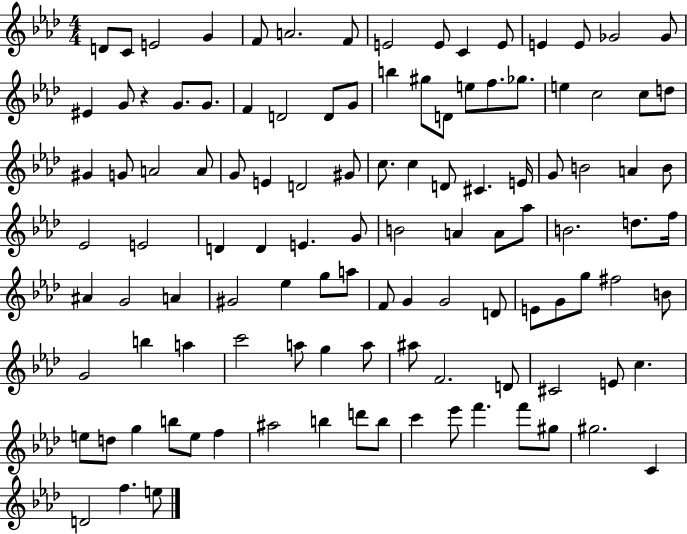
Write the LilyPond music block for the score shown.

{
  \clef treble
  \numericTimeSignature
  \time 4/4
  \key aes \major
  d'8 c'8 e'2 g'4 | f'8 a'2. f'8 | e'2 e'8 c'4 e'8 | e'4 e'8 ges'2 ges'8 | \break eis'4 g'8 r4 g'8. g'8. | f'4 d'2 d'8 g'8 | b''4 gis''8 d'8 e''8 f''8. ges''8. | e''4 c''2 c''8 d''8 | \break gis'4 g'8 a'2 a'8 | g'8 e'4 d'2 gis'8 | c''8. c''4 d'8 cis'4. e'16 | g'8 b'2 a'4 b'8 | \break ees'2 e'2 | d'4 d'4 e'4. g'8 | b'2 a'4 a'8 aes''8 | b'2. d''8. f''16 | \break ais'4 g'2 a'4 | gis'2 ees''4 g''8 a''8 | f'8 g'4 g'2 d'8 | e'8 g'8 g''8 fis''2 b'8 | \break g'2 b''4 a''4 | c'''2 a''8 g''4 a''8 | ais''8 f'2. d'8 | cis'2 e'8 c''4. | \break e''8 d''8 g''4 b''8 e''8 f''4 | ais''2 b''4 d'''8 b''8 | c'''4 ees'''8 f'''4. f'''8 gis''8 | gis''2. c'4 | \break d'2 f''4. e''8 | \bar "|."
}